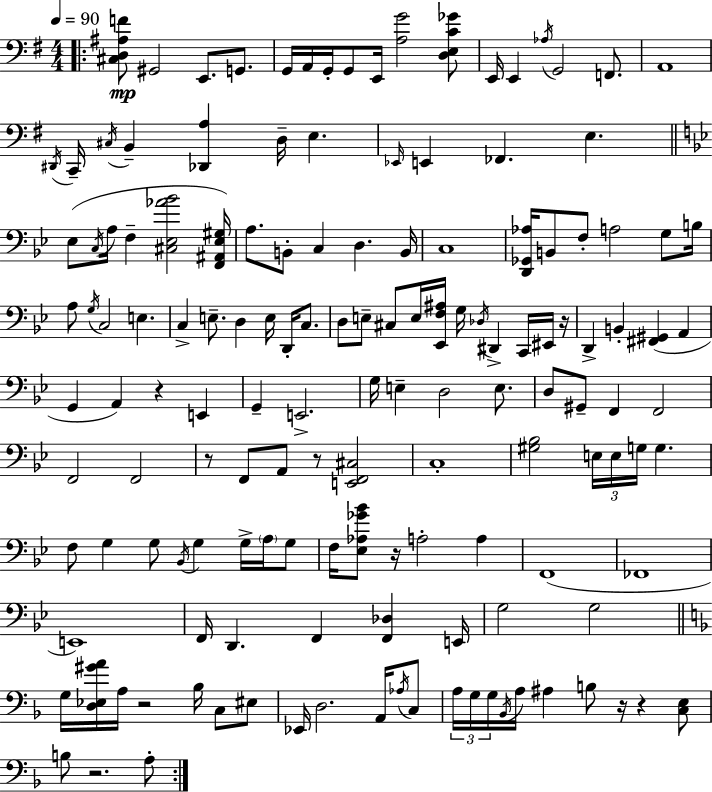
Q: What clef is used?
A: bass